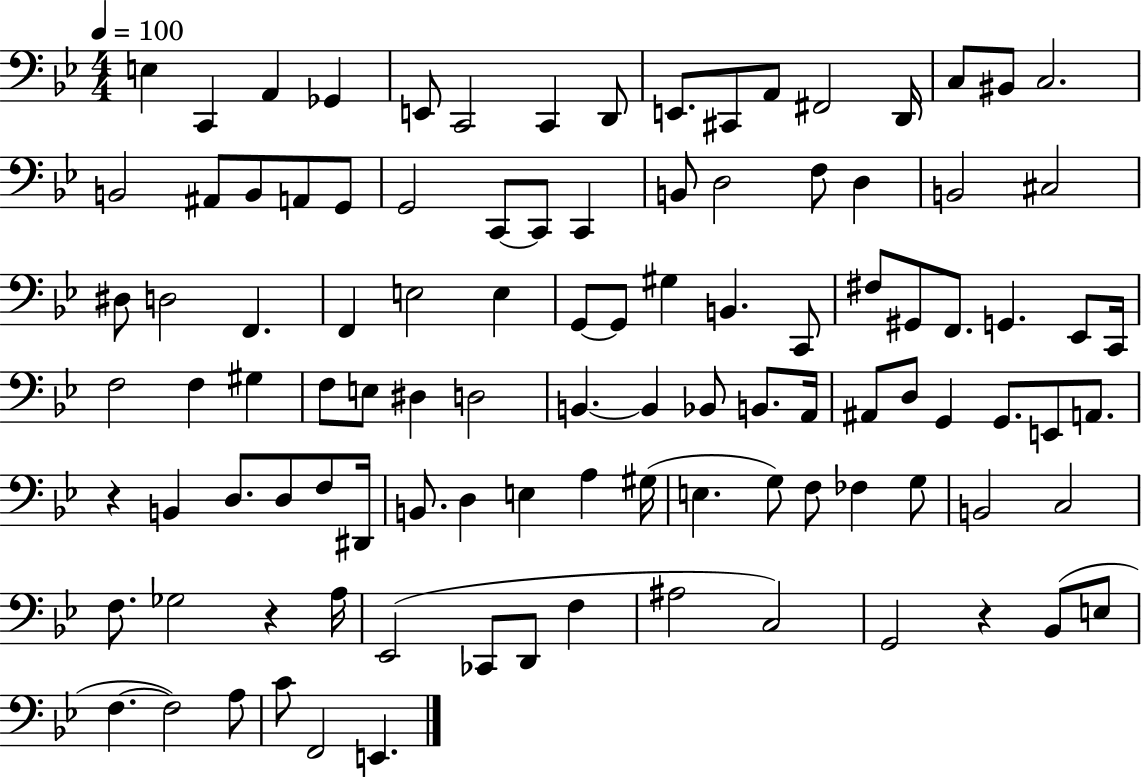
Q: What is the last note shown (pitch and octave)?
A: E2